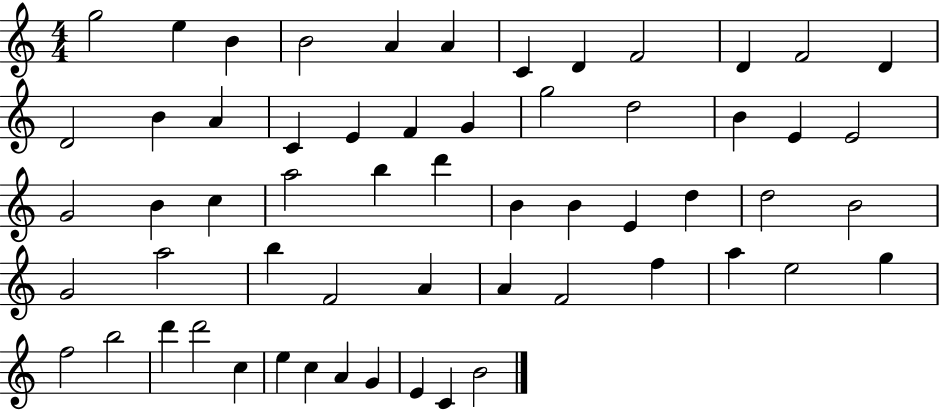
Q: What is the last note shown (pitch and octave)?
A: B4